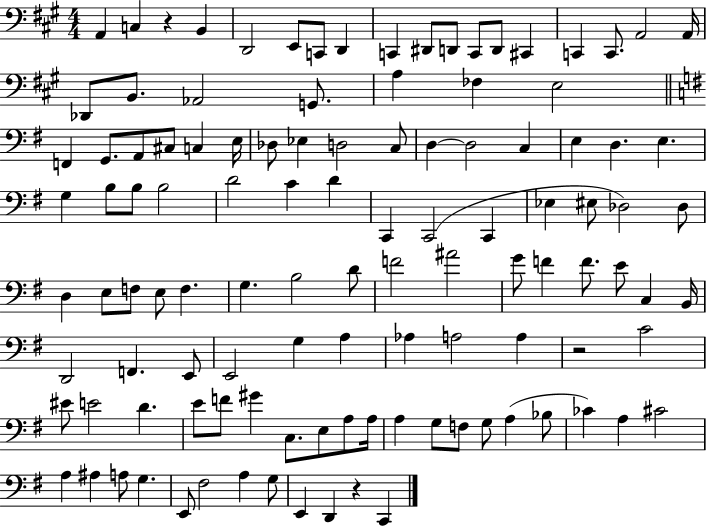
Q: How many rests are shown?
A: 3